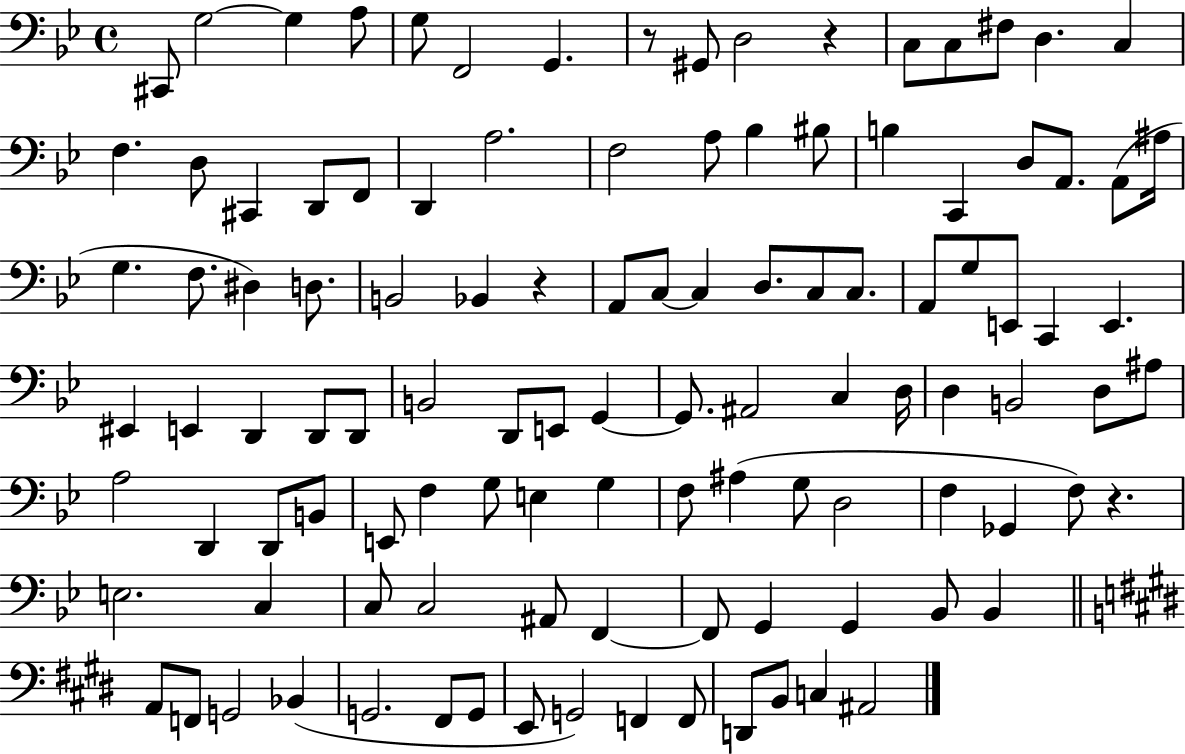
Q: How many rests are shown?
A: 4